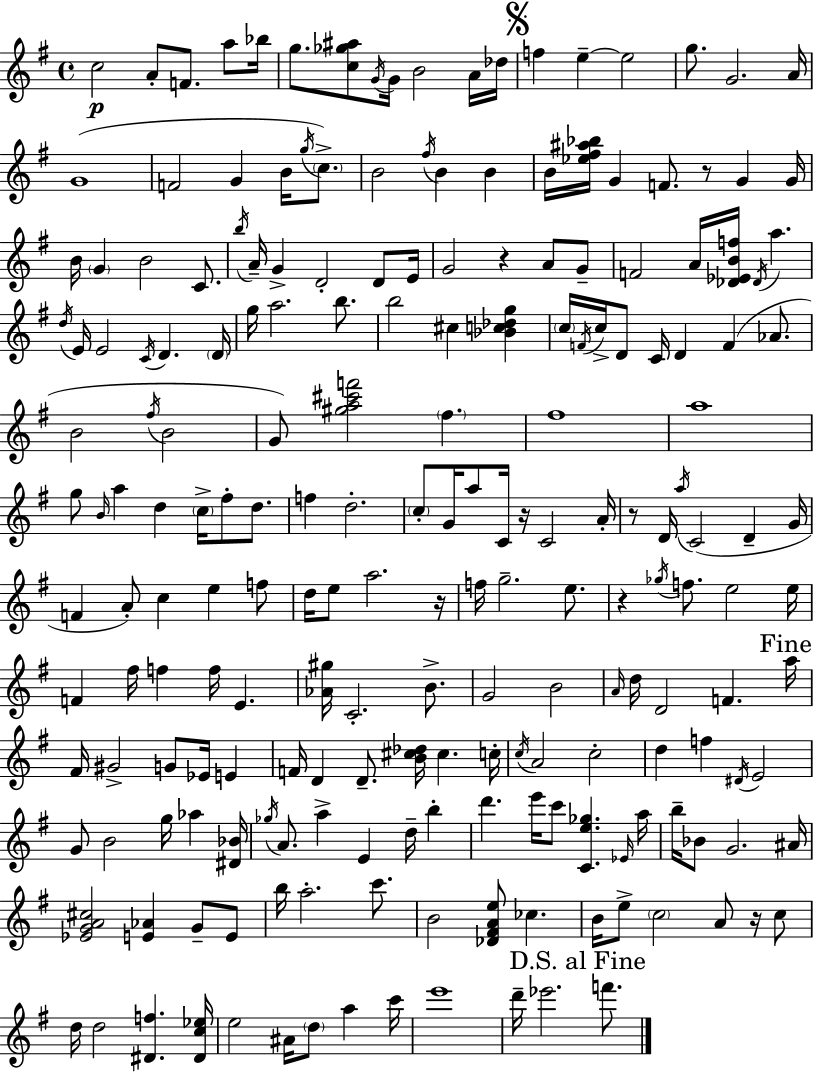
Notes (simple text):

C5/h A4/e F4/e. A5/e Bb5/s G5/e. [C5,Gb5,A#5]/e {G4/s} G4/s B4/h A4/s Db5/s F5/q E5/q E5/h G5/e. G4/h. A4/s G4/w F4/h G4/q B4/s {G5/s} C5/e. B4/h {F#5/s} B4/q B4/q B4/s [Eb5,F#5,A#5,Bb5]/s G4/q F4/e. R/e G4/q G4/s B4/s G4/q B4/h C4/e. {B5/s} A4/s G4/q D4/h D4/e E4/s G4/h R/q A4/e G4/e F4/h A4/s [Db4,Eb4,B4,F5]/s {Db4/s} A5/q. {D5/s} E4/s E4/h {C4/s} D4/q. D4/s G5/s A5/h. B5/e. B5/h C#5/q [Bb4,C5,Db5,G5]/q C5/s {F4/s} C5/s D4/e C4/s D4/q F4/q Ab4/e. B4/h {F#5/s} B4/h G4/e [G#5,A5,C#6,F6]/h F#5/q. F#5/w A5/w G5/e {B4/s} A5/q D5/q C5/s F#5/e D5/e. F5/q D5/h. C5/e G4/s A5/e C4/s R/s C4/h A4/s R/e D4/s {A5/s} C4/h D4/q G4/s F4/q A4/e C5/q E5/q F5/e D5/s E5/e A5/h. R/s F5/s G5/h. E5/e. R/q {Gb5/s} F5/e. E5/h E5/s F4/q F#5/s F5/q F5/s E4/q. [Ab4,G#5]/s C4/h. B4/e. G4/h B4/h {A4/s} D5/s D4/h F4/q. A5/s F#4/s G#4/h G4/e Eb4/s E4/q F4/s D4/q D4/e. [B4,C#5,Db5]/s C#5/q. C5/s {C5/s} A4/h C5/h D5/q F5/q {D#4/s} E4/h G4/e B4/h G5/s Ab5/q [D#4,Bb4]/s {Gb5/s} A4/e. A5/q E4/q D5/s B5/q D6/q. E6/s C6/e [C4,E5,Gb5]/q. {Eb4/s} A5/s B5/s Bb4/e G4/h. A#4/s [Eb4,G4,A4,C#5]/h [E4,Ab4]/q G4/e E4/e B5/s A5/h. C6/e. B4/h [Db4,F#4,A4,E5]/e Cb5/q. B4/s E5/e C5/h A4/e R/s C5/e D5/s D5/h [D#4,F5]/q. [D#4,C5,Eb5]/s E5/h A#4/s D5/e A5/q C6/s E6/w D6/s Eb6/h. F6/e.